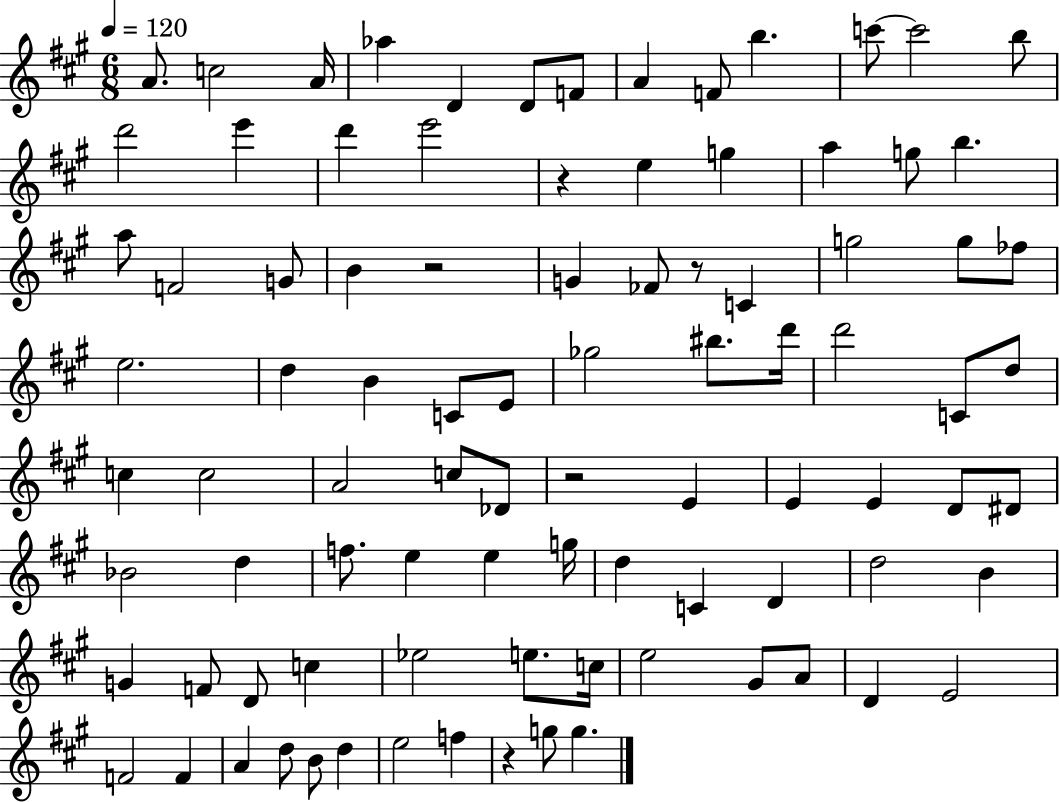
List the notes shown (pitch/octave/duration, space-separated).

A4/e. C5/h A4/s Ab5/q D4/q D4/e F4/e A4/q F4/e B5/q. C6/e C6/h B5/e D6/h E6/q D6/q E6/h R/q E5/q G5/q A5/q G5/e B5/q. A5/e F4/h G4/e B4/q R/h G4/q Fb4/e R/e C4/q G5/h G5/e Fb5/e E5/h. D5/q B4/q C4/e E4/e Gb5/h B#5/e. D6/s D6/h C4/e D5/e C5/q C5/h A4/h C5/e Db4/e R/h E4/q E4/q E4/q D4/e D#4/e Bb4/h D5/q F5/e. E5/q E5/q G5/s D5/q C4/q D4/q D5/h B4/q G4/q F4/e D4/e C5/q Eb5/h E5/e. C5/s E5/h G#4/e A4/e D4/q E4/h F4/h F4/q A4/q D5/e B4/e D5/q E5/h F5/q R/q G5/e G5/q.